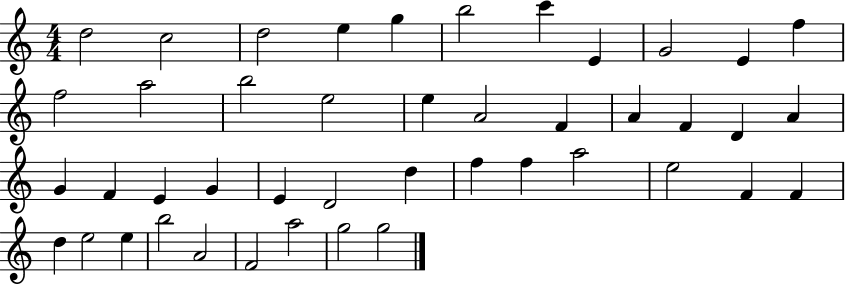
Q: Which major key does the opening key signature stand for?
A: C major